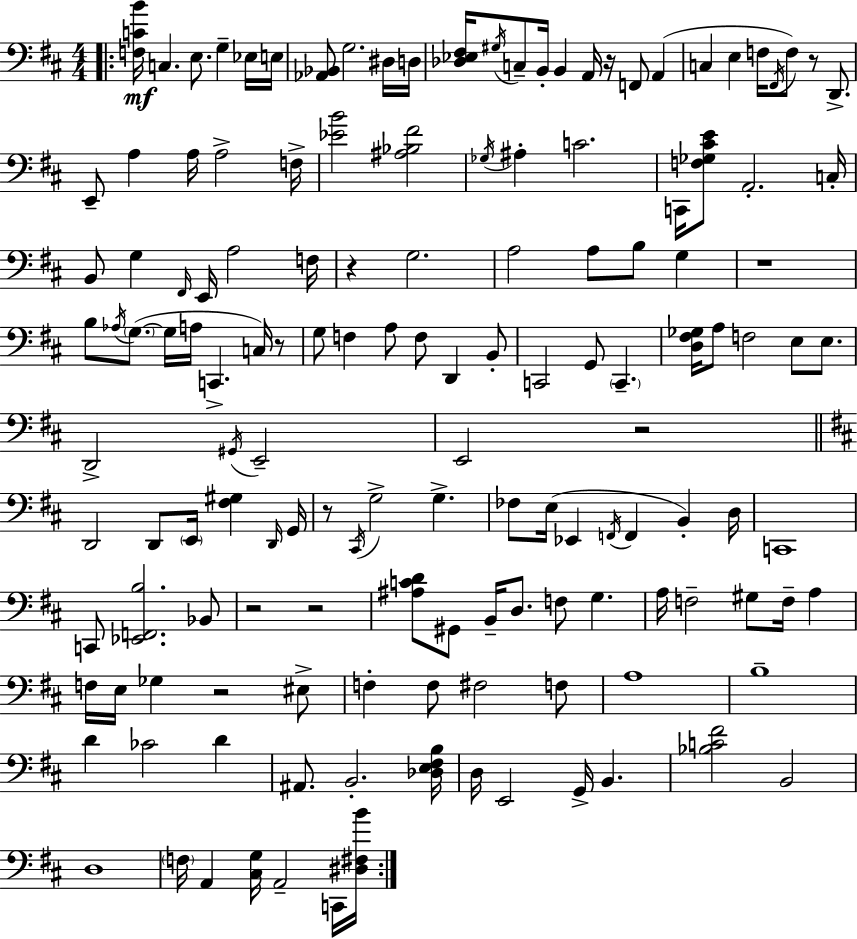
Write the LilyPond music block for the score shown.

{
  \clef bass
  \numericTimeSignature
  \time 4/4
  \key d \major
  \repeat volta 2 { \bar ".|:" <f c' b'>16\mf c4. e8. g4-- ees16 e16 | <aes, bes,>8 g2. dis16 d16 | <des ees fis>16 \acciaccatura { gis16 } c8-- b,16-. b,4 a,16 r16 f,8 a,4( | c4 e4 f16 \acciaccatura { fis,16 } f8) r8 d,8.-> | \break e,8-- a4 a16 a2-> f16-> | <ees' b'>2 <ais bes fis'>2 | \acciaccatura { ges16 } ais4-. c'2. | c,16 <f ges cis' e'>8 a,2.-. c16-. | \break b,8 g4 \grace { fis,16 } e,16 a2 f16 | r4 g2. | a2 a8 b8 g4 | r1 | \break b8 \acciaccatura { aes16 } \parenthesize g8.~( g16 a16 c,4.-> c16) r8 | g8 f4 a8 f8 d,4 b,8-. | c,2 g,8 \parenthesize c,4.-- | <d fis ges>16 a8 f2 e8 e8. | \break d,2-> \acciaccatura { gis,16 } e,2-- | e,2 r2 | \bar "||" \break \key d \major d,2 d,8 \parenthesize e,16 <fis gis>4 \grace { d,16 } g,16 | r8 \acciaccatura { cis,16 } g2-> g4.-> | fes8 e16( ees,4 \acciaccatura { f,16 } f,4 b,4-.) d16 | c,1 | \break c,8 <ees, f, b>2. bes,8 | r2 r2 | <ais c' d'>8 gis,8 b,16-- d8. f8 g4. | a16 f2-- gis8 f16-- a4 | \break f16 e16 ges4 r2 eis8-> | f4-. f8 fis2 f8 | a1 | b1-- | \break d'4 ces'2 d'4 | ais,8. b,2.-. <des e fis b>16 | d16 e,2 g,16-> b,4. | <bes c' fis'>2 b,2 | \break d1 | \parenthesize f16 a,4 <cis g>16 a,2-- c,16 <dis fis b'>16 | }
}